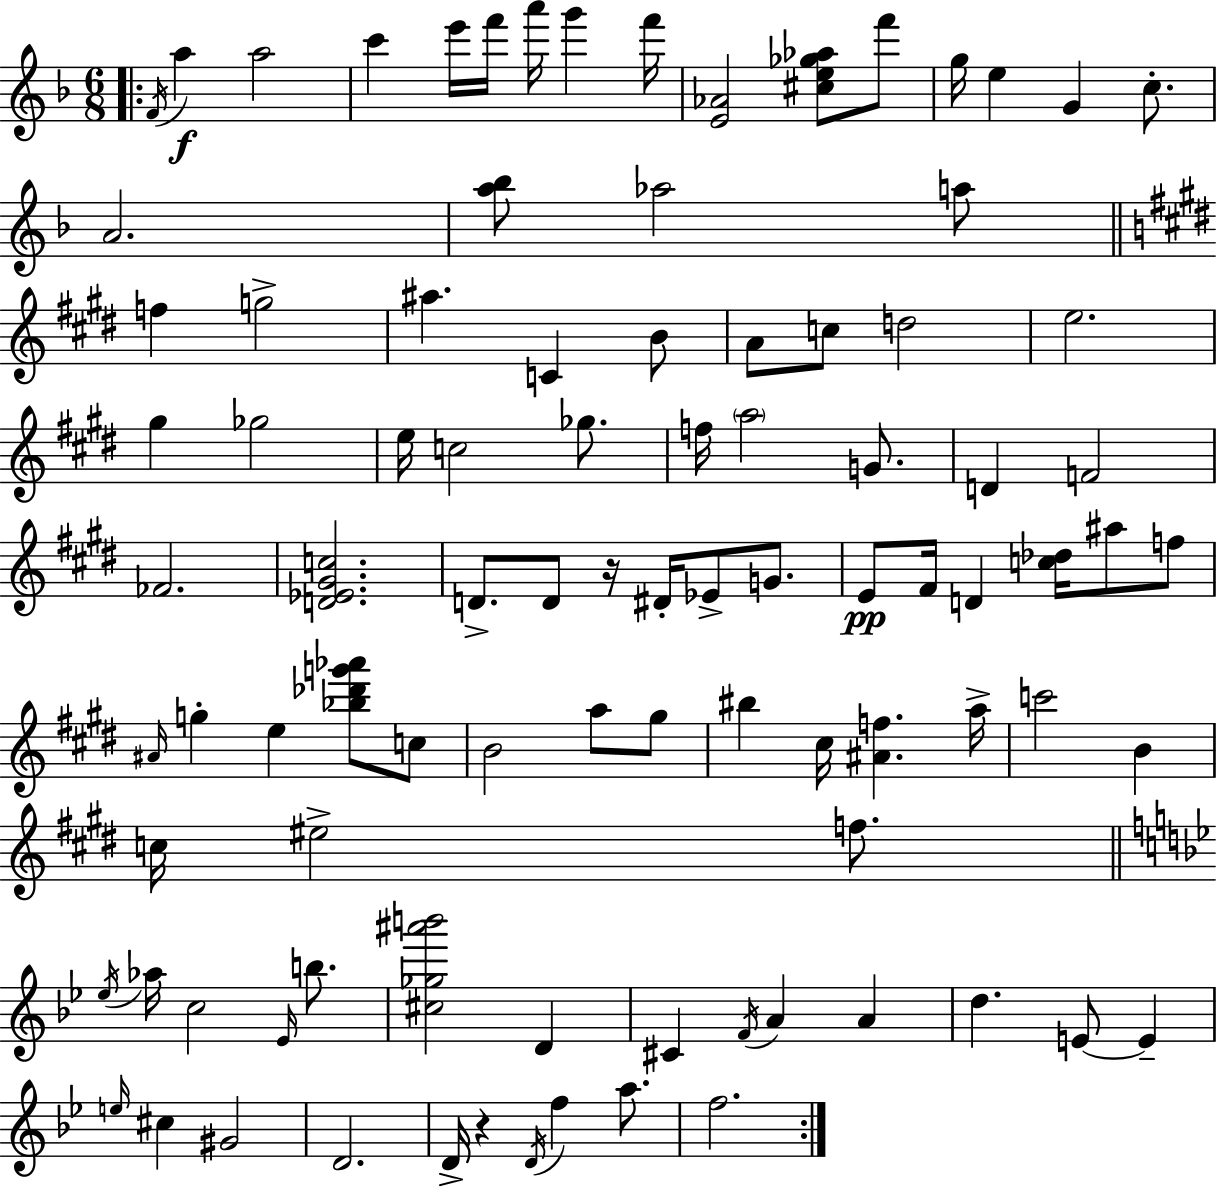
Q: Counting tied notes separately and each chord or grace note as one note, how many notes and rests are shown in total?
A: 94